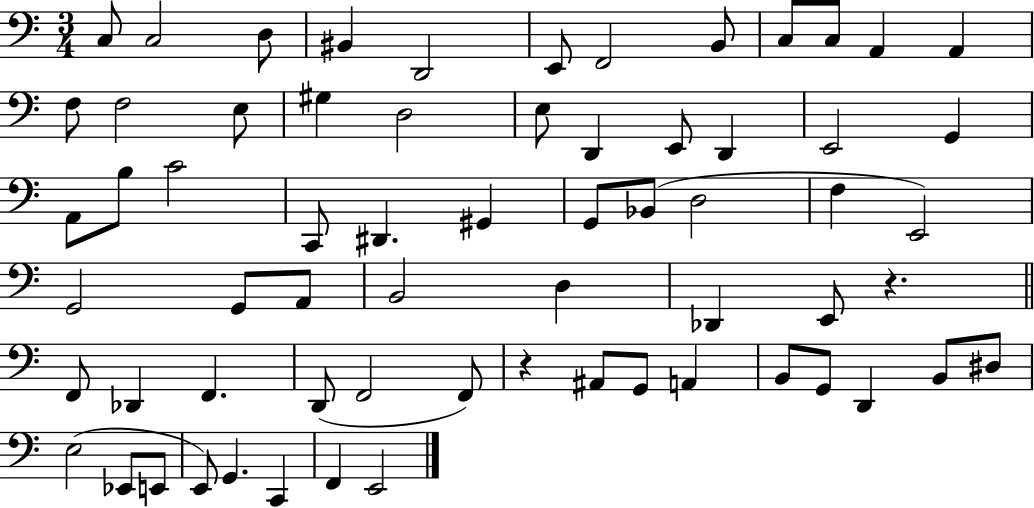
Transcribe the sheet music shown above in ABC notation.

X:1
T:
M:3/4
L:1/8
K:C clef=bass
C, C,4 D, | ^B,,2 D,,4 | E,, F,,4 B,, | C, C, A,,2 A,,2 |
F, F,4 E, | ^G,2 D,4 | E, D,,2 E,, D,,2 | E,,4 G,,2 |
A,, B, C4 | C,, ^D,,3 ^G,,2 | G,, (_B,, D,4 | F,2 E,,4) |
G,,4 G,, A,, | B,,4 D,2 | _D,,2 E,, z3 ||
K:Am clef=bass
F,, _D,,2 F,,3 | (D,, F,,4 F,,) | z2 ^A,, G,, =A,,2 | B,, G,, D,,2 B,, ^D, |
(E,4 _E,, =E,, | E,,) G,,3 C,,2 | F,,2 E,,4 |]